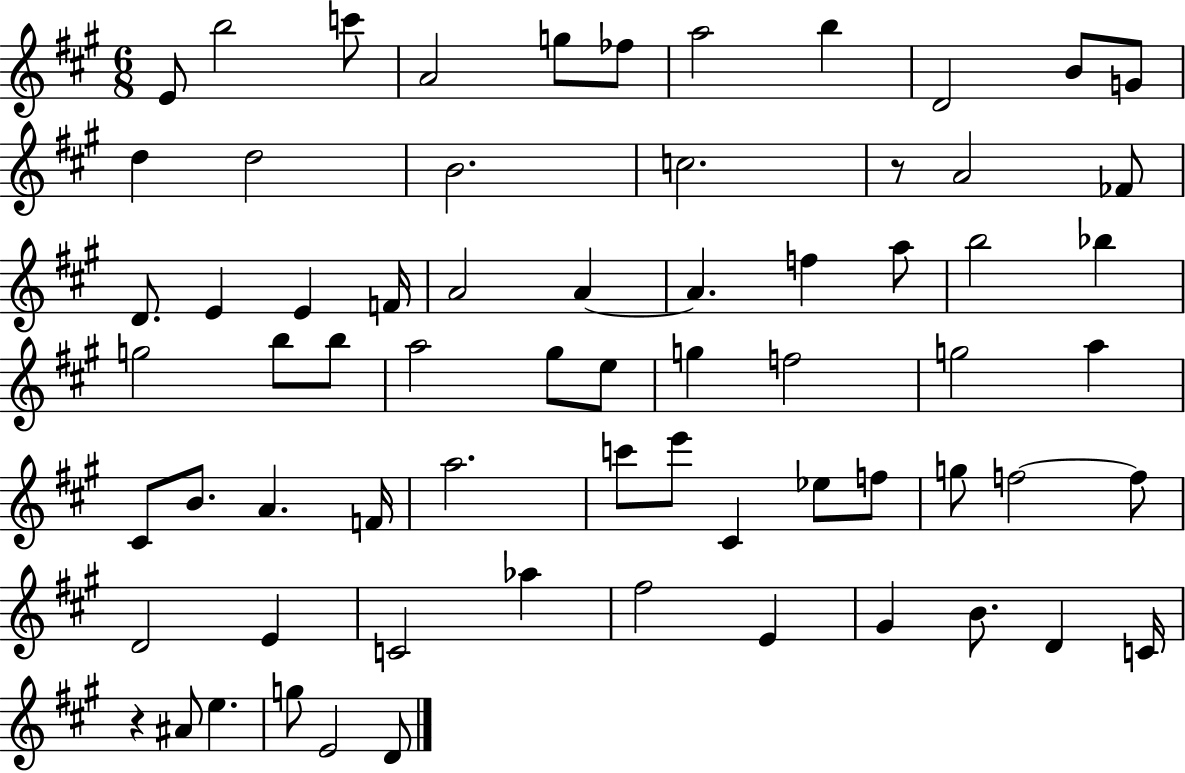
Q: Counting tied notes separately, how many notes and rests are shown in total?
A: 68